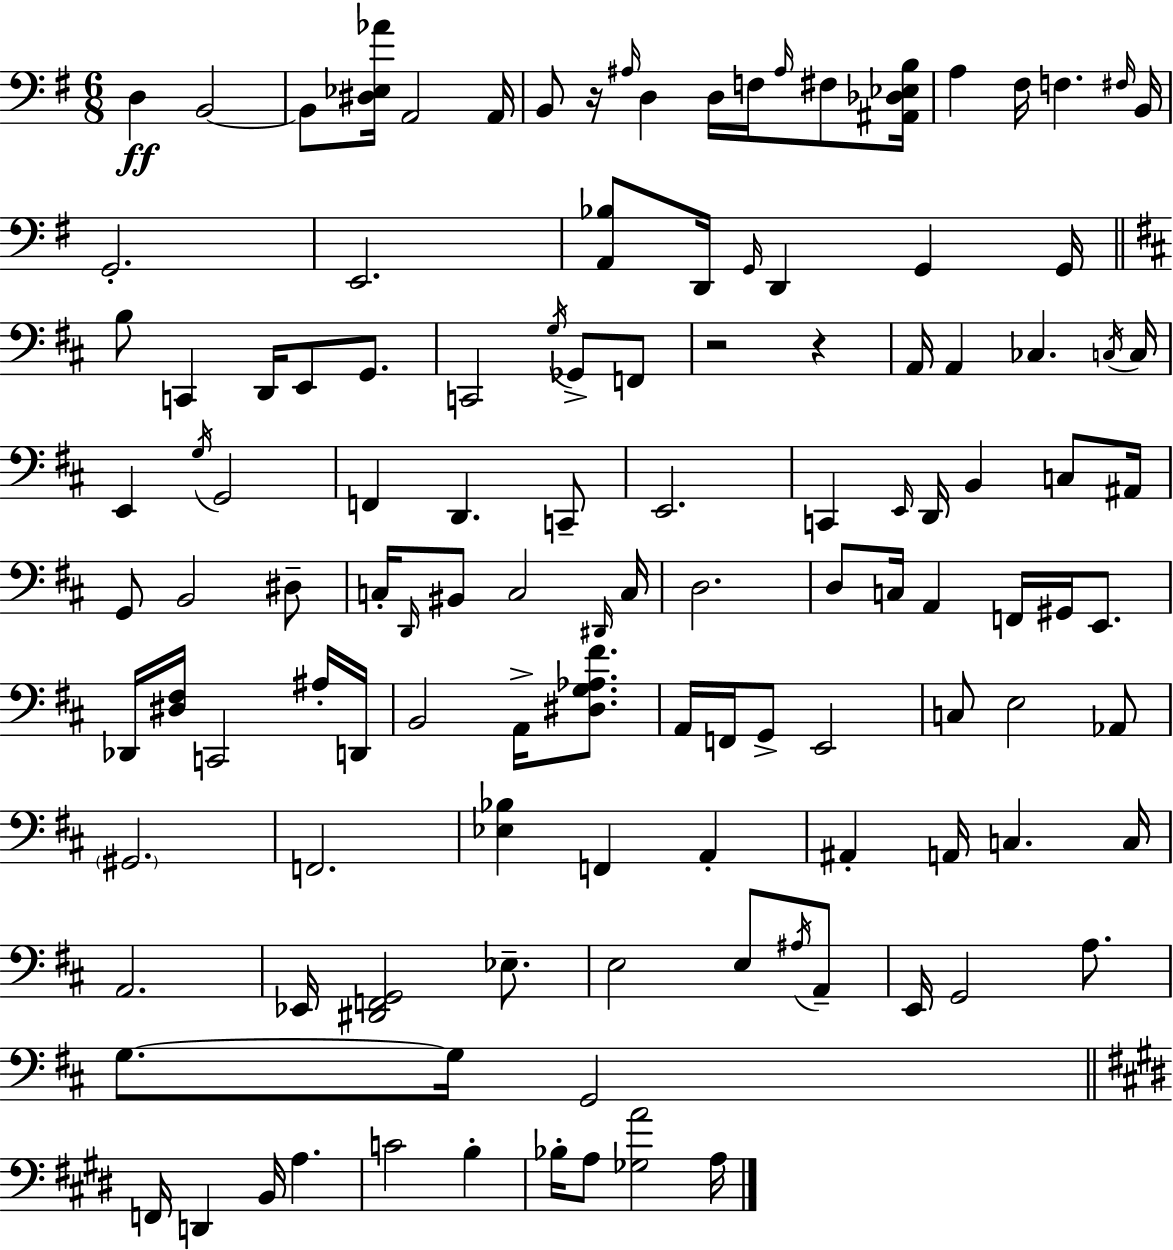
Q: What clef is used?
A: bass